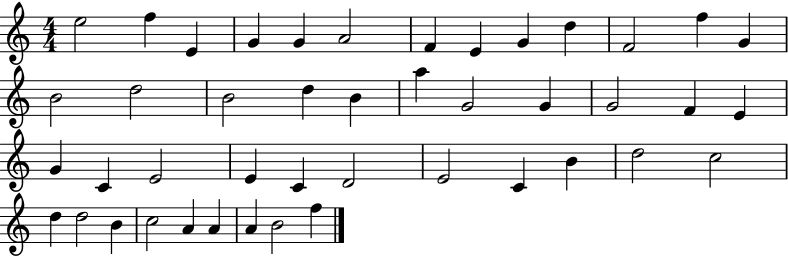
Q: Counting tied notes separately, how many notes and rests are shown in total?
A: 44